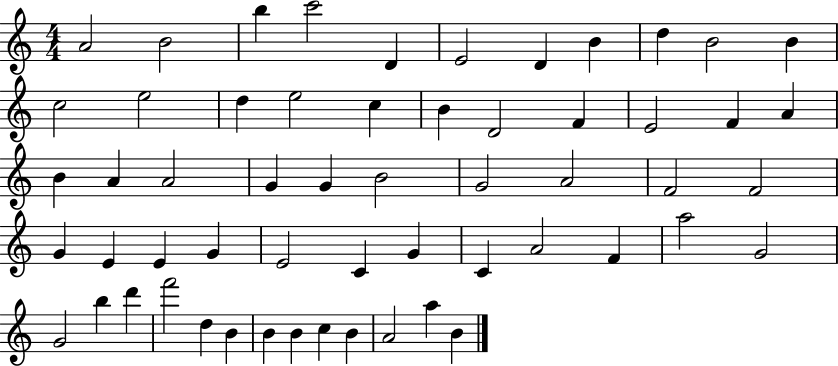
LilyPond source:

{
  \clef treble
  \numericTimeSignature
  \time 4/4
  \key c \major
  a'2 b'2 | b''4 c'''2 d'4 | e'2 d'4 b'4 | d''4 b'2 b'4 | \break c''2 e''2 | d''4 e''2 c''4 | b'4 d'2 f'4 | e'2 f'4 a'4 | \break b'4 a'4 a'2 | g'4 g'4 b'2 | g'2 a'2 | f'2 f'2 | \break g'4 e'4 e'4 g'4 | e'2 c'4 g'4 | c'4 a'2 f'4 | a''2 g'2 | \break g'2 b''4 d'''4 | f'''2 d''4 b'4 | b'4 b'4 c''4 b'4 | a'2 a''4 b'4 | \break \bar "|."
}